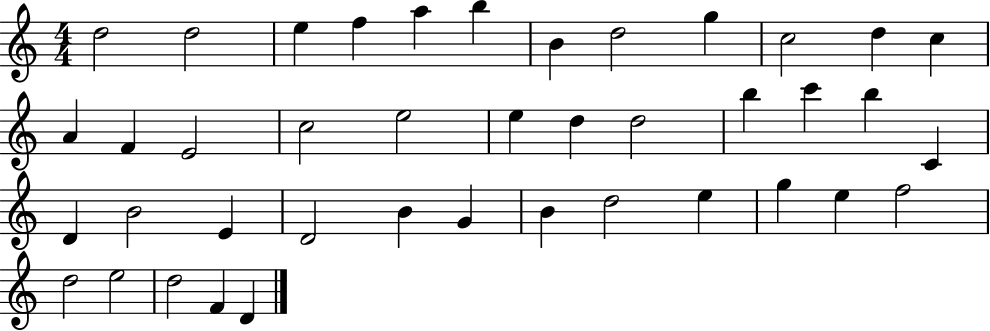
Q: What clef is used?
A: treble